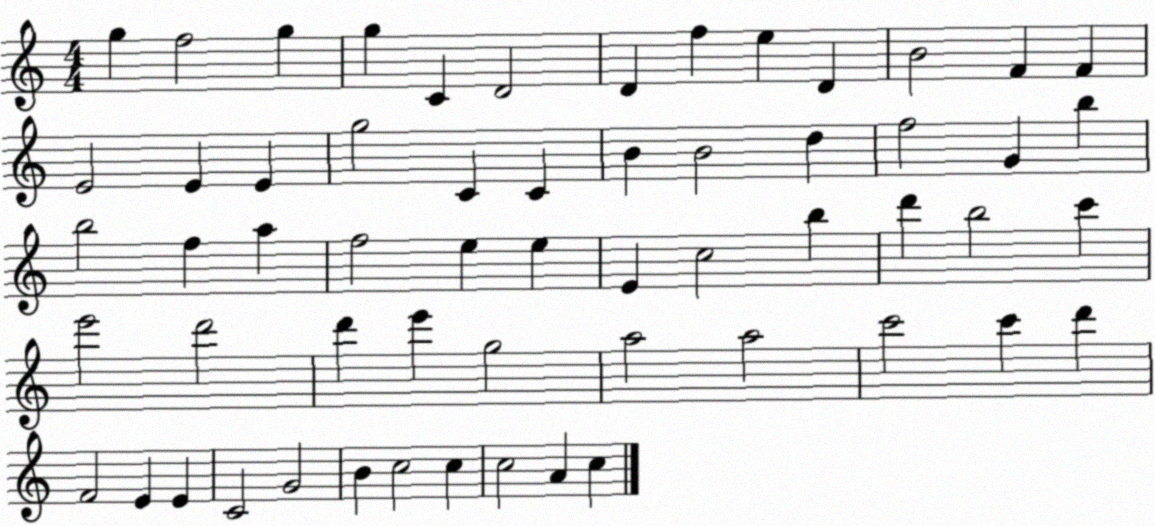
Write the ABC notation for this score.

X:1
T:
M:4/4
L:1/8
K:C
g2 f4 g2 | g2 C2 D4 | D2 f2 e2 D2 | B4 F2 F2 |
E4 E2 E2 | g4 C2 C2 | B2 B4 d2 | f4 G2 b2 |
b4 f2 a2 | f4 e2 e2 | E2 c4 b2 | d'2 b4 c'2 |
e'4 d'4 | d'2 e'2 g4 | a4 a4 | c'4 c'2 d'2 |
F4 E2 E2 | C4 G4 | B2 c4 c2 | c4 A2 c2 |]